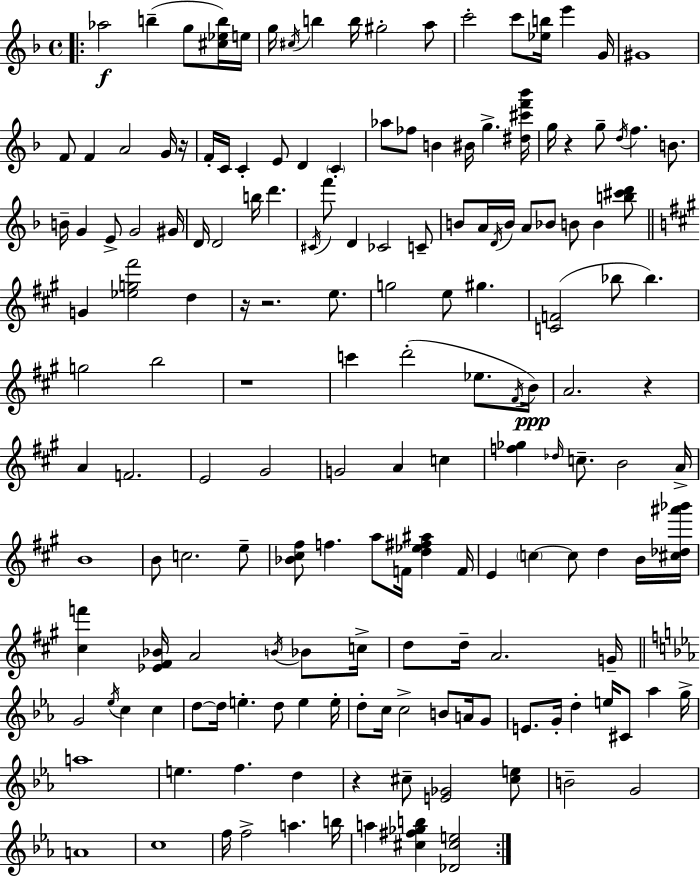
Ab5/h B5/q G5/e [C#5,Eb5,B5]/s E5/s G5/s {C#5/s} B5/q B5/s G#5/h A5/e C6/h C6/e [Eb5,B5]/s E6/q G4/s G#4/w F4/e F4/q A4/h G4/s R/s F4/s C4/s C4/q E4/e D4/q C4/q Ab5/e Fb5/e B4/q B#4/s G5/q. [D#5,C#6,F6,Bb6]/s G5/s R/q G5/e {D5/s} F5/q. B4/e. B4/s G4/q E4/e G4/h G#4/s D4/s D4/h B5/s D6/q. {C#4/s} F6/e D4/q Cb4/h C4/e B4/e A4/s {D4/s} B4/s A4/e Bb4/e B4/e B4/q [B5,C#6,D6]/e G4/q [Eb5,G5,F#6]/h D5/q R/s R/h. E5/e. G5/h E5/e G#5/q. [C4,F4]/h Bb5/e Bb5/q. G5/h B5/h R/w C6/q D6/h Eb5/e. {F#4/s} B4/s A4/h. R/q A4/q F4/h. E4/h G#4/h G4/h A4/q C5/q [F5,Gb5]/q {Db5/s} C5/e. B4/h A4/s B4/w B4/e C5/h. E5/e [Bb4,C#5,F#5]/e F5/q. A5/e F4/s [D5,Eb5,F#5,A#5]/q F4/s E4/q C5/q C5/e D5/q B4/s [C#5,Db5,A#6,Bb6]/s [C#5,F6]/q [Eb4,F#4,Bb4]/s A4/h {B4/s} Bb4/e C5/s D5/e D5/s A4/h. G4/s G4/h {Eb5/s} C5/q C5/q D5/e D5/s E5/q. D5/e E5/q E5/s D5/e C5/s C5/h B4/e A4/s G4/e E4/e. G4/s D5/q E5/s C#4/e Ab5/q G5/s A5/w E5/q. F5/q. D5/q R/q C#5/e [E4,Gb4]/h [C#5,E5]/e B4/h G4/h A4/w C5/w F5/s F5/h A5/q. B5/s A5/q [C#5,F#5,Gb5,B5]/q [Db4,C#5,E5]/h